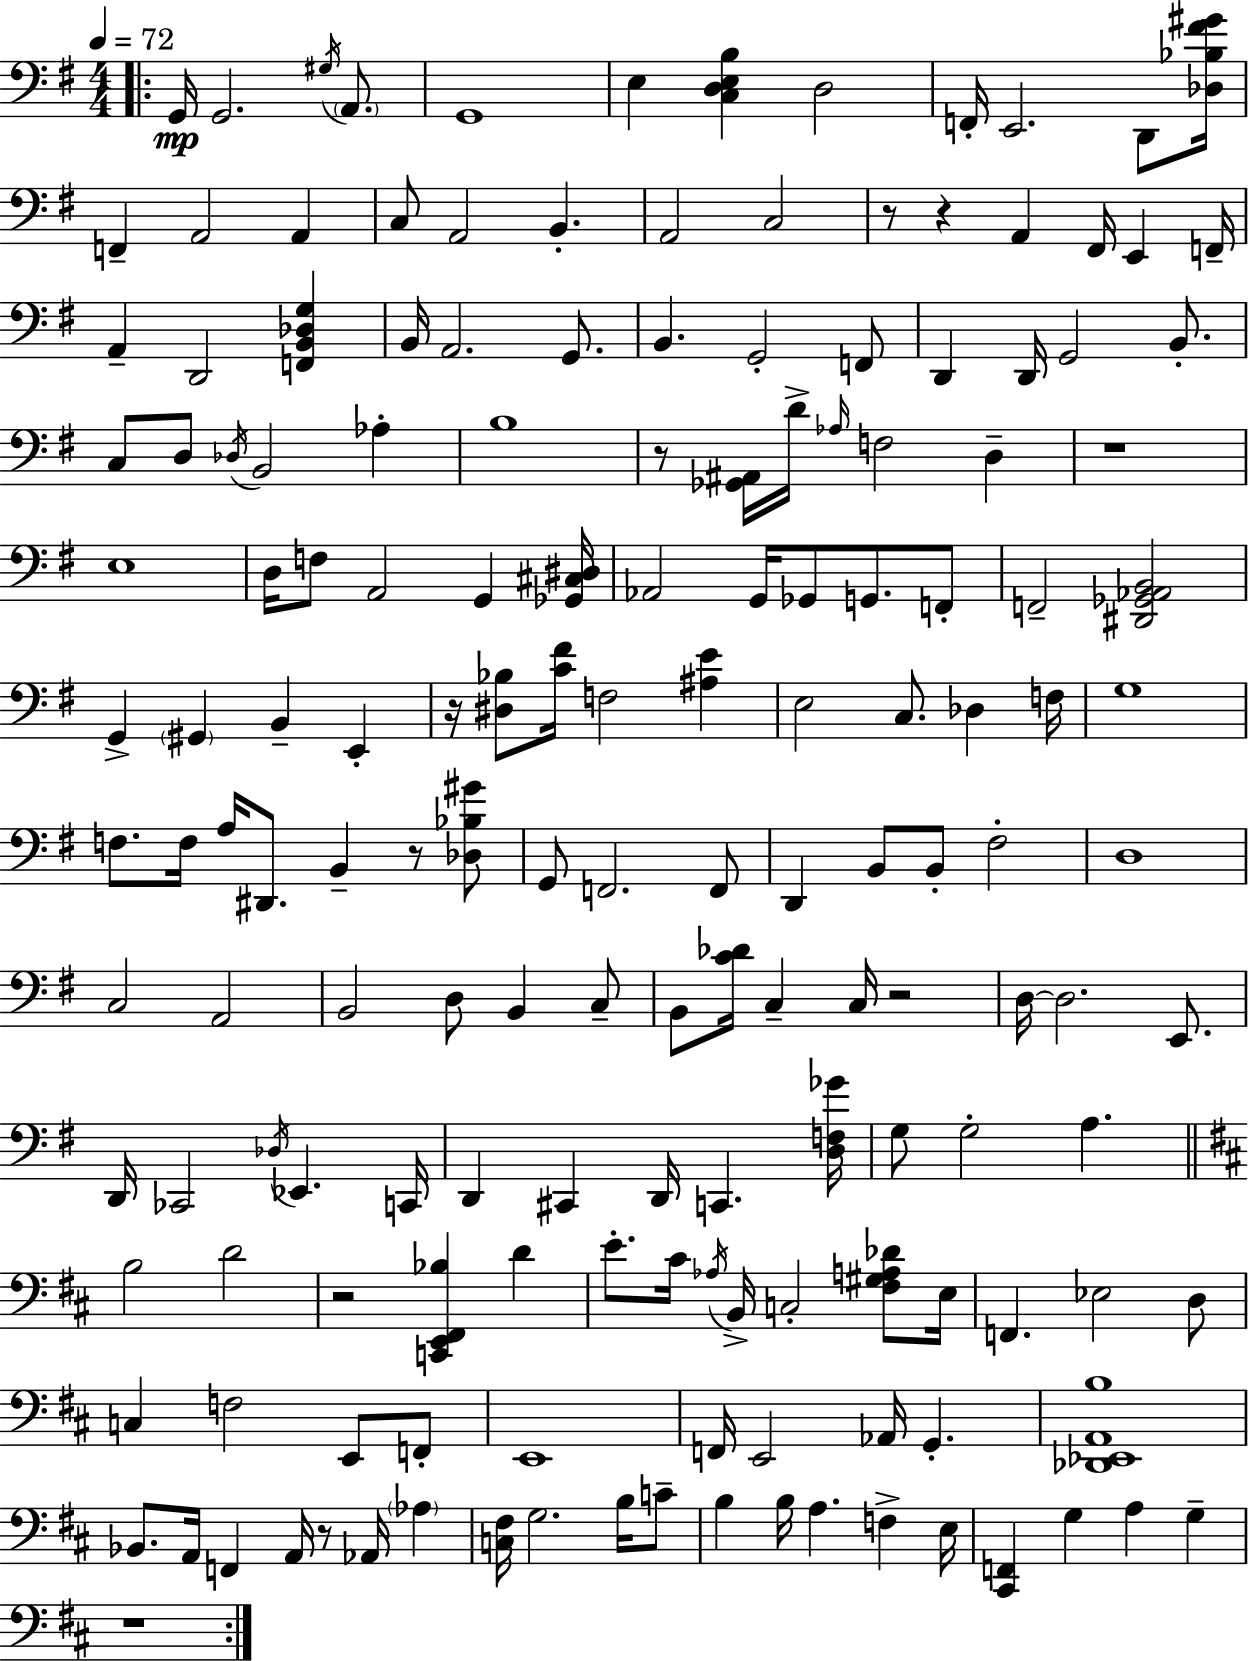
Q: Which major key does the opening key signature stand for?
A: G major